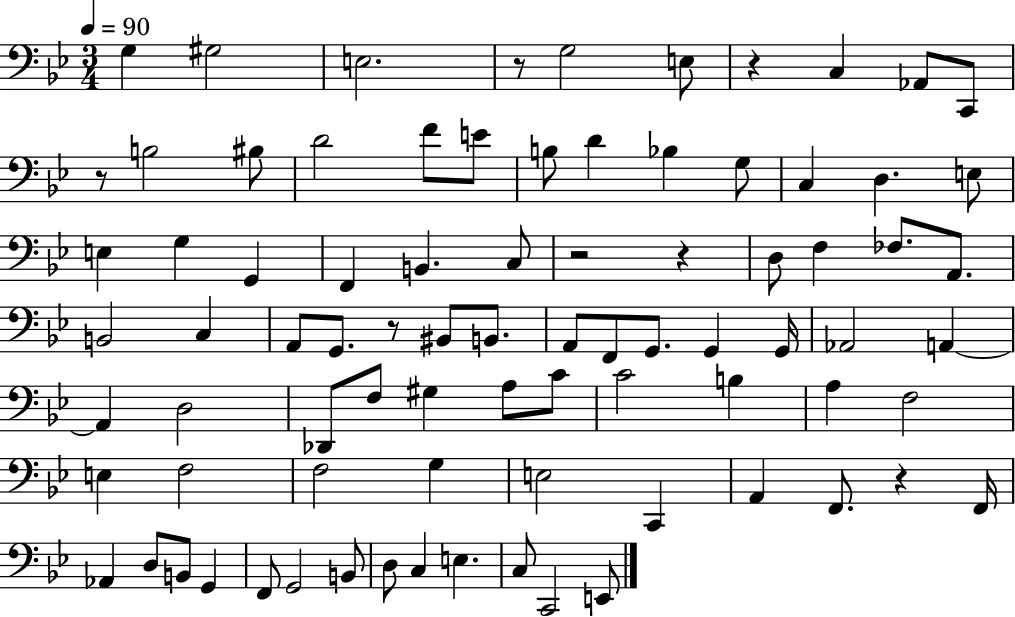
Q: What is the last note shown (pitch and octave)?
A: E2